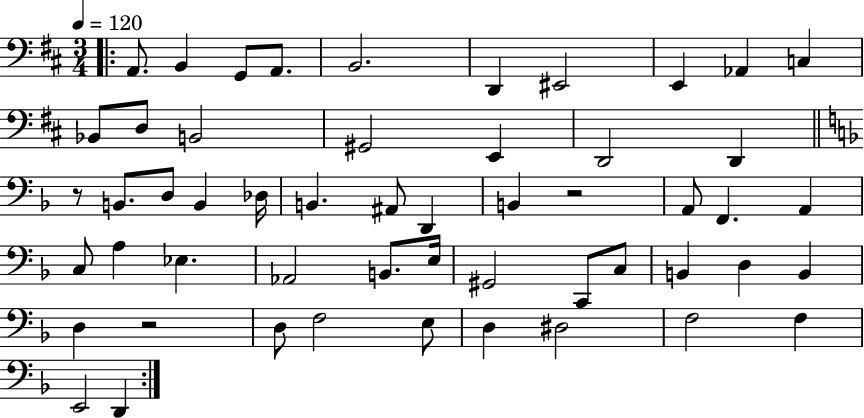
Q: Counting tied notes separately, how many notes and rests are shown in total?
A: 53